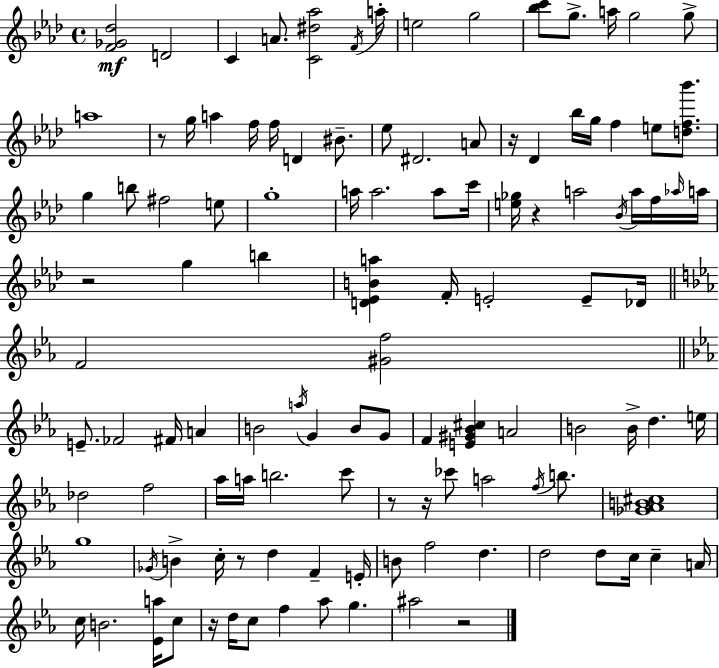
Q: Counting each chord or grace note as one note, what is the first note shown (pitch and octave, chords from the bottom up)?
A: [F4,Gb4,Db5]